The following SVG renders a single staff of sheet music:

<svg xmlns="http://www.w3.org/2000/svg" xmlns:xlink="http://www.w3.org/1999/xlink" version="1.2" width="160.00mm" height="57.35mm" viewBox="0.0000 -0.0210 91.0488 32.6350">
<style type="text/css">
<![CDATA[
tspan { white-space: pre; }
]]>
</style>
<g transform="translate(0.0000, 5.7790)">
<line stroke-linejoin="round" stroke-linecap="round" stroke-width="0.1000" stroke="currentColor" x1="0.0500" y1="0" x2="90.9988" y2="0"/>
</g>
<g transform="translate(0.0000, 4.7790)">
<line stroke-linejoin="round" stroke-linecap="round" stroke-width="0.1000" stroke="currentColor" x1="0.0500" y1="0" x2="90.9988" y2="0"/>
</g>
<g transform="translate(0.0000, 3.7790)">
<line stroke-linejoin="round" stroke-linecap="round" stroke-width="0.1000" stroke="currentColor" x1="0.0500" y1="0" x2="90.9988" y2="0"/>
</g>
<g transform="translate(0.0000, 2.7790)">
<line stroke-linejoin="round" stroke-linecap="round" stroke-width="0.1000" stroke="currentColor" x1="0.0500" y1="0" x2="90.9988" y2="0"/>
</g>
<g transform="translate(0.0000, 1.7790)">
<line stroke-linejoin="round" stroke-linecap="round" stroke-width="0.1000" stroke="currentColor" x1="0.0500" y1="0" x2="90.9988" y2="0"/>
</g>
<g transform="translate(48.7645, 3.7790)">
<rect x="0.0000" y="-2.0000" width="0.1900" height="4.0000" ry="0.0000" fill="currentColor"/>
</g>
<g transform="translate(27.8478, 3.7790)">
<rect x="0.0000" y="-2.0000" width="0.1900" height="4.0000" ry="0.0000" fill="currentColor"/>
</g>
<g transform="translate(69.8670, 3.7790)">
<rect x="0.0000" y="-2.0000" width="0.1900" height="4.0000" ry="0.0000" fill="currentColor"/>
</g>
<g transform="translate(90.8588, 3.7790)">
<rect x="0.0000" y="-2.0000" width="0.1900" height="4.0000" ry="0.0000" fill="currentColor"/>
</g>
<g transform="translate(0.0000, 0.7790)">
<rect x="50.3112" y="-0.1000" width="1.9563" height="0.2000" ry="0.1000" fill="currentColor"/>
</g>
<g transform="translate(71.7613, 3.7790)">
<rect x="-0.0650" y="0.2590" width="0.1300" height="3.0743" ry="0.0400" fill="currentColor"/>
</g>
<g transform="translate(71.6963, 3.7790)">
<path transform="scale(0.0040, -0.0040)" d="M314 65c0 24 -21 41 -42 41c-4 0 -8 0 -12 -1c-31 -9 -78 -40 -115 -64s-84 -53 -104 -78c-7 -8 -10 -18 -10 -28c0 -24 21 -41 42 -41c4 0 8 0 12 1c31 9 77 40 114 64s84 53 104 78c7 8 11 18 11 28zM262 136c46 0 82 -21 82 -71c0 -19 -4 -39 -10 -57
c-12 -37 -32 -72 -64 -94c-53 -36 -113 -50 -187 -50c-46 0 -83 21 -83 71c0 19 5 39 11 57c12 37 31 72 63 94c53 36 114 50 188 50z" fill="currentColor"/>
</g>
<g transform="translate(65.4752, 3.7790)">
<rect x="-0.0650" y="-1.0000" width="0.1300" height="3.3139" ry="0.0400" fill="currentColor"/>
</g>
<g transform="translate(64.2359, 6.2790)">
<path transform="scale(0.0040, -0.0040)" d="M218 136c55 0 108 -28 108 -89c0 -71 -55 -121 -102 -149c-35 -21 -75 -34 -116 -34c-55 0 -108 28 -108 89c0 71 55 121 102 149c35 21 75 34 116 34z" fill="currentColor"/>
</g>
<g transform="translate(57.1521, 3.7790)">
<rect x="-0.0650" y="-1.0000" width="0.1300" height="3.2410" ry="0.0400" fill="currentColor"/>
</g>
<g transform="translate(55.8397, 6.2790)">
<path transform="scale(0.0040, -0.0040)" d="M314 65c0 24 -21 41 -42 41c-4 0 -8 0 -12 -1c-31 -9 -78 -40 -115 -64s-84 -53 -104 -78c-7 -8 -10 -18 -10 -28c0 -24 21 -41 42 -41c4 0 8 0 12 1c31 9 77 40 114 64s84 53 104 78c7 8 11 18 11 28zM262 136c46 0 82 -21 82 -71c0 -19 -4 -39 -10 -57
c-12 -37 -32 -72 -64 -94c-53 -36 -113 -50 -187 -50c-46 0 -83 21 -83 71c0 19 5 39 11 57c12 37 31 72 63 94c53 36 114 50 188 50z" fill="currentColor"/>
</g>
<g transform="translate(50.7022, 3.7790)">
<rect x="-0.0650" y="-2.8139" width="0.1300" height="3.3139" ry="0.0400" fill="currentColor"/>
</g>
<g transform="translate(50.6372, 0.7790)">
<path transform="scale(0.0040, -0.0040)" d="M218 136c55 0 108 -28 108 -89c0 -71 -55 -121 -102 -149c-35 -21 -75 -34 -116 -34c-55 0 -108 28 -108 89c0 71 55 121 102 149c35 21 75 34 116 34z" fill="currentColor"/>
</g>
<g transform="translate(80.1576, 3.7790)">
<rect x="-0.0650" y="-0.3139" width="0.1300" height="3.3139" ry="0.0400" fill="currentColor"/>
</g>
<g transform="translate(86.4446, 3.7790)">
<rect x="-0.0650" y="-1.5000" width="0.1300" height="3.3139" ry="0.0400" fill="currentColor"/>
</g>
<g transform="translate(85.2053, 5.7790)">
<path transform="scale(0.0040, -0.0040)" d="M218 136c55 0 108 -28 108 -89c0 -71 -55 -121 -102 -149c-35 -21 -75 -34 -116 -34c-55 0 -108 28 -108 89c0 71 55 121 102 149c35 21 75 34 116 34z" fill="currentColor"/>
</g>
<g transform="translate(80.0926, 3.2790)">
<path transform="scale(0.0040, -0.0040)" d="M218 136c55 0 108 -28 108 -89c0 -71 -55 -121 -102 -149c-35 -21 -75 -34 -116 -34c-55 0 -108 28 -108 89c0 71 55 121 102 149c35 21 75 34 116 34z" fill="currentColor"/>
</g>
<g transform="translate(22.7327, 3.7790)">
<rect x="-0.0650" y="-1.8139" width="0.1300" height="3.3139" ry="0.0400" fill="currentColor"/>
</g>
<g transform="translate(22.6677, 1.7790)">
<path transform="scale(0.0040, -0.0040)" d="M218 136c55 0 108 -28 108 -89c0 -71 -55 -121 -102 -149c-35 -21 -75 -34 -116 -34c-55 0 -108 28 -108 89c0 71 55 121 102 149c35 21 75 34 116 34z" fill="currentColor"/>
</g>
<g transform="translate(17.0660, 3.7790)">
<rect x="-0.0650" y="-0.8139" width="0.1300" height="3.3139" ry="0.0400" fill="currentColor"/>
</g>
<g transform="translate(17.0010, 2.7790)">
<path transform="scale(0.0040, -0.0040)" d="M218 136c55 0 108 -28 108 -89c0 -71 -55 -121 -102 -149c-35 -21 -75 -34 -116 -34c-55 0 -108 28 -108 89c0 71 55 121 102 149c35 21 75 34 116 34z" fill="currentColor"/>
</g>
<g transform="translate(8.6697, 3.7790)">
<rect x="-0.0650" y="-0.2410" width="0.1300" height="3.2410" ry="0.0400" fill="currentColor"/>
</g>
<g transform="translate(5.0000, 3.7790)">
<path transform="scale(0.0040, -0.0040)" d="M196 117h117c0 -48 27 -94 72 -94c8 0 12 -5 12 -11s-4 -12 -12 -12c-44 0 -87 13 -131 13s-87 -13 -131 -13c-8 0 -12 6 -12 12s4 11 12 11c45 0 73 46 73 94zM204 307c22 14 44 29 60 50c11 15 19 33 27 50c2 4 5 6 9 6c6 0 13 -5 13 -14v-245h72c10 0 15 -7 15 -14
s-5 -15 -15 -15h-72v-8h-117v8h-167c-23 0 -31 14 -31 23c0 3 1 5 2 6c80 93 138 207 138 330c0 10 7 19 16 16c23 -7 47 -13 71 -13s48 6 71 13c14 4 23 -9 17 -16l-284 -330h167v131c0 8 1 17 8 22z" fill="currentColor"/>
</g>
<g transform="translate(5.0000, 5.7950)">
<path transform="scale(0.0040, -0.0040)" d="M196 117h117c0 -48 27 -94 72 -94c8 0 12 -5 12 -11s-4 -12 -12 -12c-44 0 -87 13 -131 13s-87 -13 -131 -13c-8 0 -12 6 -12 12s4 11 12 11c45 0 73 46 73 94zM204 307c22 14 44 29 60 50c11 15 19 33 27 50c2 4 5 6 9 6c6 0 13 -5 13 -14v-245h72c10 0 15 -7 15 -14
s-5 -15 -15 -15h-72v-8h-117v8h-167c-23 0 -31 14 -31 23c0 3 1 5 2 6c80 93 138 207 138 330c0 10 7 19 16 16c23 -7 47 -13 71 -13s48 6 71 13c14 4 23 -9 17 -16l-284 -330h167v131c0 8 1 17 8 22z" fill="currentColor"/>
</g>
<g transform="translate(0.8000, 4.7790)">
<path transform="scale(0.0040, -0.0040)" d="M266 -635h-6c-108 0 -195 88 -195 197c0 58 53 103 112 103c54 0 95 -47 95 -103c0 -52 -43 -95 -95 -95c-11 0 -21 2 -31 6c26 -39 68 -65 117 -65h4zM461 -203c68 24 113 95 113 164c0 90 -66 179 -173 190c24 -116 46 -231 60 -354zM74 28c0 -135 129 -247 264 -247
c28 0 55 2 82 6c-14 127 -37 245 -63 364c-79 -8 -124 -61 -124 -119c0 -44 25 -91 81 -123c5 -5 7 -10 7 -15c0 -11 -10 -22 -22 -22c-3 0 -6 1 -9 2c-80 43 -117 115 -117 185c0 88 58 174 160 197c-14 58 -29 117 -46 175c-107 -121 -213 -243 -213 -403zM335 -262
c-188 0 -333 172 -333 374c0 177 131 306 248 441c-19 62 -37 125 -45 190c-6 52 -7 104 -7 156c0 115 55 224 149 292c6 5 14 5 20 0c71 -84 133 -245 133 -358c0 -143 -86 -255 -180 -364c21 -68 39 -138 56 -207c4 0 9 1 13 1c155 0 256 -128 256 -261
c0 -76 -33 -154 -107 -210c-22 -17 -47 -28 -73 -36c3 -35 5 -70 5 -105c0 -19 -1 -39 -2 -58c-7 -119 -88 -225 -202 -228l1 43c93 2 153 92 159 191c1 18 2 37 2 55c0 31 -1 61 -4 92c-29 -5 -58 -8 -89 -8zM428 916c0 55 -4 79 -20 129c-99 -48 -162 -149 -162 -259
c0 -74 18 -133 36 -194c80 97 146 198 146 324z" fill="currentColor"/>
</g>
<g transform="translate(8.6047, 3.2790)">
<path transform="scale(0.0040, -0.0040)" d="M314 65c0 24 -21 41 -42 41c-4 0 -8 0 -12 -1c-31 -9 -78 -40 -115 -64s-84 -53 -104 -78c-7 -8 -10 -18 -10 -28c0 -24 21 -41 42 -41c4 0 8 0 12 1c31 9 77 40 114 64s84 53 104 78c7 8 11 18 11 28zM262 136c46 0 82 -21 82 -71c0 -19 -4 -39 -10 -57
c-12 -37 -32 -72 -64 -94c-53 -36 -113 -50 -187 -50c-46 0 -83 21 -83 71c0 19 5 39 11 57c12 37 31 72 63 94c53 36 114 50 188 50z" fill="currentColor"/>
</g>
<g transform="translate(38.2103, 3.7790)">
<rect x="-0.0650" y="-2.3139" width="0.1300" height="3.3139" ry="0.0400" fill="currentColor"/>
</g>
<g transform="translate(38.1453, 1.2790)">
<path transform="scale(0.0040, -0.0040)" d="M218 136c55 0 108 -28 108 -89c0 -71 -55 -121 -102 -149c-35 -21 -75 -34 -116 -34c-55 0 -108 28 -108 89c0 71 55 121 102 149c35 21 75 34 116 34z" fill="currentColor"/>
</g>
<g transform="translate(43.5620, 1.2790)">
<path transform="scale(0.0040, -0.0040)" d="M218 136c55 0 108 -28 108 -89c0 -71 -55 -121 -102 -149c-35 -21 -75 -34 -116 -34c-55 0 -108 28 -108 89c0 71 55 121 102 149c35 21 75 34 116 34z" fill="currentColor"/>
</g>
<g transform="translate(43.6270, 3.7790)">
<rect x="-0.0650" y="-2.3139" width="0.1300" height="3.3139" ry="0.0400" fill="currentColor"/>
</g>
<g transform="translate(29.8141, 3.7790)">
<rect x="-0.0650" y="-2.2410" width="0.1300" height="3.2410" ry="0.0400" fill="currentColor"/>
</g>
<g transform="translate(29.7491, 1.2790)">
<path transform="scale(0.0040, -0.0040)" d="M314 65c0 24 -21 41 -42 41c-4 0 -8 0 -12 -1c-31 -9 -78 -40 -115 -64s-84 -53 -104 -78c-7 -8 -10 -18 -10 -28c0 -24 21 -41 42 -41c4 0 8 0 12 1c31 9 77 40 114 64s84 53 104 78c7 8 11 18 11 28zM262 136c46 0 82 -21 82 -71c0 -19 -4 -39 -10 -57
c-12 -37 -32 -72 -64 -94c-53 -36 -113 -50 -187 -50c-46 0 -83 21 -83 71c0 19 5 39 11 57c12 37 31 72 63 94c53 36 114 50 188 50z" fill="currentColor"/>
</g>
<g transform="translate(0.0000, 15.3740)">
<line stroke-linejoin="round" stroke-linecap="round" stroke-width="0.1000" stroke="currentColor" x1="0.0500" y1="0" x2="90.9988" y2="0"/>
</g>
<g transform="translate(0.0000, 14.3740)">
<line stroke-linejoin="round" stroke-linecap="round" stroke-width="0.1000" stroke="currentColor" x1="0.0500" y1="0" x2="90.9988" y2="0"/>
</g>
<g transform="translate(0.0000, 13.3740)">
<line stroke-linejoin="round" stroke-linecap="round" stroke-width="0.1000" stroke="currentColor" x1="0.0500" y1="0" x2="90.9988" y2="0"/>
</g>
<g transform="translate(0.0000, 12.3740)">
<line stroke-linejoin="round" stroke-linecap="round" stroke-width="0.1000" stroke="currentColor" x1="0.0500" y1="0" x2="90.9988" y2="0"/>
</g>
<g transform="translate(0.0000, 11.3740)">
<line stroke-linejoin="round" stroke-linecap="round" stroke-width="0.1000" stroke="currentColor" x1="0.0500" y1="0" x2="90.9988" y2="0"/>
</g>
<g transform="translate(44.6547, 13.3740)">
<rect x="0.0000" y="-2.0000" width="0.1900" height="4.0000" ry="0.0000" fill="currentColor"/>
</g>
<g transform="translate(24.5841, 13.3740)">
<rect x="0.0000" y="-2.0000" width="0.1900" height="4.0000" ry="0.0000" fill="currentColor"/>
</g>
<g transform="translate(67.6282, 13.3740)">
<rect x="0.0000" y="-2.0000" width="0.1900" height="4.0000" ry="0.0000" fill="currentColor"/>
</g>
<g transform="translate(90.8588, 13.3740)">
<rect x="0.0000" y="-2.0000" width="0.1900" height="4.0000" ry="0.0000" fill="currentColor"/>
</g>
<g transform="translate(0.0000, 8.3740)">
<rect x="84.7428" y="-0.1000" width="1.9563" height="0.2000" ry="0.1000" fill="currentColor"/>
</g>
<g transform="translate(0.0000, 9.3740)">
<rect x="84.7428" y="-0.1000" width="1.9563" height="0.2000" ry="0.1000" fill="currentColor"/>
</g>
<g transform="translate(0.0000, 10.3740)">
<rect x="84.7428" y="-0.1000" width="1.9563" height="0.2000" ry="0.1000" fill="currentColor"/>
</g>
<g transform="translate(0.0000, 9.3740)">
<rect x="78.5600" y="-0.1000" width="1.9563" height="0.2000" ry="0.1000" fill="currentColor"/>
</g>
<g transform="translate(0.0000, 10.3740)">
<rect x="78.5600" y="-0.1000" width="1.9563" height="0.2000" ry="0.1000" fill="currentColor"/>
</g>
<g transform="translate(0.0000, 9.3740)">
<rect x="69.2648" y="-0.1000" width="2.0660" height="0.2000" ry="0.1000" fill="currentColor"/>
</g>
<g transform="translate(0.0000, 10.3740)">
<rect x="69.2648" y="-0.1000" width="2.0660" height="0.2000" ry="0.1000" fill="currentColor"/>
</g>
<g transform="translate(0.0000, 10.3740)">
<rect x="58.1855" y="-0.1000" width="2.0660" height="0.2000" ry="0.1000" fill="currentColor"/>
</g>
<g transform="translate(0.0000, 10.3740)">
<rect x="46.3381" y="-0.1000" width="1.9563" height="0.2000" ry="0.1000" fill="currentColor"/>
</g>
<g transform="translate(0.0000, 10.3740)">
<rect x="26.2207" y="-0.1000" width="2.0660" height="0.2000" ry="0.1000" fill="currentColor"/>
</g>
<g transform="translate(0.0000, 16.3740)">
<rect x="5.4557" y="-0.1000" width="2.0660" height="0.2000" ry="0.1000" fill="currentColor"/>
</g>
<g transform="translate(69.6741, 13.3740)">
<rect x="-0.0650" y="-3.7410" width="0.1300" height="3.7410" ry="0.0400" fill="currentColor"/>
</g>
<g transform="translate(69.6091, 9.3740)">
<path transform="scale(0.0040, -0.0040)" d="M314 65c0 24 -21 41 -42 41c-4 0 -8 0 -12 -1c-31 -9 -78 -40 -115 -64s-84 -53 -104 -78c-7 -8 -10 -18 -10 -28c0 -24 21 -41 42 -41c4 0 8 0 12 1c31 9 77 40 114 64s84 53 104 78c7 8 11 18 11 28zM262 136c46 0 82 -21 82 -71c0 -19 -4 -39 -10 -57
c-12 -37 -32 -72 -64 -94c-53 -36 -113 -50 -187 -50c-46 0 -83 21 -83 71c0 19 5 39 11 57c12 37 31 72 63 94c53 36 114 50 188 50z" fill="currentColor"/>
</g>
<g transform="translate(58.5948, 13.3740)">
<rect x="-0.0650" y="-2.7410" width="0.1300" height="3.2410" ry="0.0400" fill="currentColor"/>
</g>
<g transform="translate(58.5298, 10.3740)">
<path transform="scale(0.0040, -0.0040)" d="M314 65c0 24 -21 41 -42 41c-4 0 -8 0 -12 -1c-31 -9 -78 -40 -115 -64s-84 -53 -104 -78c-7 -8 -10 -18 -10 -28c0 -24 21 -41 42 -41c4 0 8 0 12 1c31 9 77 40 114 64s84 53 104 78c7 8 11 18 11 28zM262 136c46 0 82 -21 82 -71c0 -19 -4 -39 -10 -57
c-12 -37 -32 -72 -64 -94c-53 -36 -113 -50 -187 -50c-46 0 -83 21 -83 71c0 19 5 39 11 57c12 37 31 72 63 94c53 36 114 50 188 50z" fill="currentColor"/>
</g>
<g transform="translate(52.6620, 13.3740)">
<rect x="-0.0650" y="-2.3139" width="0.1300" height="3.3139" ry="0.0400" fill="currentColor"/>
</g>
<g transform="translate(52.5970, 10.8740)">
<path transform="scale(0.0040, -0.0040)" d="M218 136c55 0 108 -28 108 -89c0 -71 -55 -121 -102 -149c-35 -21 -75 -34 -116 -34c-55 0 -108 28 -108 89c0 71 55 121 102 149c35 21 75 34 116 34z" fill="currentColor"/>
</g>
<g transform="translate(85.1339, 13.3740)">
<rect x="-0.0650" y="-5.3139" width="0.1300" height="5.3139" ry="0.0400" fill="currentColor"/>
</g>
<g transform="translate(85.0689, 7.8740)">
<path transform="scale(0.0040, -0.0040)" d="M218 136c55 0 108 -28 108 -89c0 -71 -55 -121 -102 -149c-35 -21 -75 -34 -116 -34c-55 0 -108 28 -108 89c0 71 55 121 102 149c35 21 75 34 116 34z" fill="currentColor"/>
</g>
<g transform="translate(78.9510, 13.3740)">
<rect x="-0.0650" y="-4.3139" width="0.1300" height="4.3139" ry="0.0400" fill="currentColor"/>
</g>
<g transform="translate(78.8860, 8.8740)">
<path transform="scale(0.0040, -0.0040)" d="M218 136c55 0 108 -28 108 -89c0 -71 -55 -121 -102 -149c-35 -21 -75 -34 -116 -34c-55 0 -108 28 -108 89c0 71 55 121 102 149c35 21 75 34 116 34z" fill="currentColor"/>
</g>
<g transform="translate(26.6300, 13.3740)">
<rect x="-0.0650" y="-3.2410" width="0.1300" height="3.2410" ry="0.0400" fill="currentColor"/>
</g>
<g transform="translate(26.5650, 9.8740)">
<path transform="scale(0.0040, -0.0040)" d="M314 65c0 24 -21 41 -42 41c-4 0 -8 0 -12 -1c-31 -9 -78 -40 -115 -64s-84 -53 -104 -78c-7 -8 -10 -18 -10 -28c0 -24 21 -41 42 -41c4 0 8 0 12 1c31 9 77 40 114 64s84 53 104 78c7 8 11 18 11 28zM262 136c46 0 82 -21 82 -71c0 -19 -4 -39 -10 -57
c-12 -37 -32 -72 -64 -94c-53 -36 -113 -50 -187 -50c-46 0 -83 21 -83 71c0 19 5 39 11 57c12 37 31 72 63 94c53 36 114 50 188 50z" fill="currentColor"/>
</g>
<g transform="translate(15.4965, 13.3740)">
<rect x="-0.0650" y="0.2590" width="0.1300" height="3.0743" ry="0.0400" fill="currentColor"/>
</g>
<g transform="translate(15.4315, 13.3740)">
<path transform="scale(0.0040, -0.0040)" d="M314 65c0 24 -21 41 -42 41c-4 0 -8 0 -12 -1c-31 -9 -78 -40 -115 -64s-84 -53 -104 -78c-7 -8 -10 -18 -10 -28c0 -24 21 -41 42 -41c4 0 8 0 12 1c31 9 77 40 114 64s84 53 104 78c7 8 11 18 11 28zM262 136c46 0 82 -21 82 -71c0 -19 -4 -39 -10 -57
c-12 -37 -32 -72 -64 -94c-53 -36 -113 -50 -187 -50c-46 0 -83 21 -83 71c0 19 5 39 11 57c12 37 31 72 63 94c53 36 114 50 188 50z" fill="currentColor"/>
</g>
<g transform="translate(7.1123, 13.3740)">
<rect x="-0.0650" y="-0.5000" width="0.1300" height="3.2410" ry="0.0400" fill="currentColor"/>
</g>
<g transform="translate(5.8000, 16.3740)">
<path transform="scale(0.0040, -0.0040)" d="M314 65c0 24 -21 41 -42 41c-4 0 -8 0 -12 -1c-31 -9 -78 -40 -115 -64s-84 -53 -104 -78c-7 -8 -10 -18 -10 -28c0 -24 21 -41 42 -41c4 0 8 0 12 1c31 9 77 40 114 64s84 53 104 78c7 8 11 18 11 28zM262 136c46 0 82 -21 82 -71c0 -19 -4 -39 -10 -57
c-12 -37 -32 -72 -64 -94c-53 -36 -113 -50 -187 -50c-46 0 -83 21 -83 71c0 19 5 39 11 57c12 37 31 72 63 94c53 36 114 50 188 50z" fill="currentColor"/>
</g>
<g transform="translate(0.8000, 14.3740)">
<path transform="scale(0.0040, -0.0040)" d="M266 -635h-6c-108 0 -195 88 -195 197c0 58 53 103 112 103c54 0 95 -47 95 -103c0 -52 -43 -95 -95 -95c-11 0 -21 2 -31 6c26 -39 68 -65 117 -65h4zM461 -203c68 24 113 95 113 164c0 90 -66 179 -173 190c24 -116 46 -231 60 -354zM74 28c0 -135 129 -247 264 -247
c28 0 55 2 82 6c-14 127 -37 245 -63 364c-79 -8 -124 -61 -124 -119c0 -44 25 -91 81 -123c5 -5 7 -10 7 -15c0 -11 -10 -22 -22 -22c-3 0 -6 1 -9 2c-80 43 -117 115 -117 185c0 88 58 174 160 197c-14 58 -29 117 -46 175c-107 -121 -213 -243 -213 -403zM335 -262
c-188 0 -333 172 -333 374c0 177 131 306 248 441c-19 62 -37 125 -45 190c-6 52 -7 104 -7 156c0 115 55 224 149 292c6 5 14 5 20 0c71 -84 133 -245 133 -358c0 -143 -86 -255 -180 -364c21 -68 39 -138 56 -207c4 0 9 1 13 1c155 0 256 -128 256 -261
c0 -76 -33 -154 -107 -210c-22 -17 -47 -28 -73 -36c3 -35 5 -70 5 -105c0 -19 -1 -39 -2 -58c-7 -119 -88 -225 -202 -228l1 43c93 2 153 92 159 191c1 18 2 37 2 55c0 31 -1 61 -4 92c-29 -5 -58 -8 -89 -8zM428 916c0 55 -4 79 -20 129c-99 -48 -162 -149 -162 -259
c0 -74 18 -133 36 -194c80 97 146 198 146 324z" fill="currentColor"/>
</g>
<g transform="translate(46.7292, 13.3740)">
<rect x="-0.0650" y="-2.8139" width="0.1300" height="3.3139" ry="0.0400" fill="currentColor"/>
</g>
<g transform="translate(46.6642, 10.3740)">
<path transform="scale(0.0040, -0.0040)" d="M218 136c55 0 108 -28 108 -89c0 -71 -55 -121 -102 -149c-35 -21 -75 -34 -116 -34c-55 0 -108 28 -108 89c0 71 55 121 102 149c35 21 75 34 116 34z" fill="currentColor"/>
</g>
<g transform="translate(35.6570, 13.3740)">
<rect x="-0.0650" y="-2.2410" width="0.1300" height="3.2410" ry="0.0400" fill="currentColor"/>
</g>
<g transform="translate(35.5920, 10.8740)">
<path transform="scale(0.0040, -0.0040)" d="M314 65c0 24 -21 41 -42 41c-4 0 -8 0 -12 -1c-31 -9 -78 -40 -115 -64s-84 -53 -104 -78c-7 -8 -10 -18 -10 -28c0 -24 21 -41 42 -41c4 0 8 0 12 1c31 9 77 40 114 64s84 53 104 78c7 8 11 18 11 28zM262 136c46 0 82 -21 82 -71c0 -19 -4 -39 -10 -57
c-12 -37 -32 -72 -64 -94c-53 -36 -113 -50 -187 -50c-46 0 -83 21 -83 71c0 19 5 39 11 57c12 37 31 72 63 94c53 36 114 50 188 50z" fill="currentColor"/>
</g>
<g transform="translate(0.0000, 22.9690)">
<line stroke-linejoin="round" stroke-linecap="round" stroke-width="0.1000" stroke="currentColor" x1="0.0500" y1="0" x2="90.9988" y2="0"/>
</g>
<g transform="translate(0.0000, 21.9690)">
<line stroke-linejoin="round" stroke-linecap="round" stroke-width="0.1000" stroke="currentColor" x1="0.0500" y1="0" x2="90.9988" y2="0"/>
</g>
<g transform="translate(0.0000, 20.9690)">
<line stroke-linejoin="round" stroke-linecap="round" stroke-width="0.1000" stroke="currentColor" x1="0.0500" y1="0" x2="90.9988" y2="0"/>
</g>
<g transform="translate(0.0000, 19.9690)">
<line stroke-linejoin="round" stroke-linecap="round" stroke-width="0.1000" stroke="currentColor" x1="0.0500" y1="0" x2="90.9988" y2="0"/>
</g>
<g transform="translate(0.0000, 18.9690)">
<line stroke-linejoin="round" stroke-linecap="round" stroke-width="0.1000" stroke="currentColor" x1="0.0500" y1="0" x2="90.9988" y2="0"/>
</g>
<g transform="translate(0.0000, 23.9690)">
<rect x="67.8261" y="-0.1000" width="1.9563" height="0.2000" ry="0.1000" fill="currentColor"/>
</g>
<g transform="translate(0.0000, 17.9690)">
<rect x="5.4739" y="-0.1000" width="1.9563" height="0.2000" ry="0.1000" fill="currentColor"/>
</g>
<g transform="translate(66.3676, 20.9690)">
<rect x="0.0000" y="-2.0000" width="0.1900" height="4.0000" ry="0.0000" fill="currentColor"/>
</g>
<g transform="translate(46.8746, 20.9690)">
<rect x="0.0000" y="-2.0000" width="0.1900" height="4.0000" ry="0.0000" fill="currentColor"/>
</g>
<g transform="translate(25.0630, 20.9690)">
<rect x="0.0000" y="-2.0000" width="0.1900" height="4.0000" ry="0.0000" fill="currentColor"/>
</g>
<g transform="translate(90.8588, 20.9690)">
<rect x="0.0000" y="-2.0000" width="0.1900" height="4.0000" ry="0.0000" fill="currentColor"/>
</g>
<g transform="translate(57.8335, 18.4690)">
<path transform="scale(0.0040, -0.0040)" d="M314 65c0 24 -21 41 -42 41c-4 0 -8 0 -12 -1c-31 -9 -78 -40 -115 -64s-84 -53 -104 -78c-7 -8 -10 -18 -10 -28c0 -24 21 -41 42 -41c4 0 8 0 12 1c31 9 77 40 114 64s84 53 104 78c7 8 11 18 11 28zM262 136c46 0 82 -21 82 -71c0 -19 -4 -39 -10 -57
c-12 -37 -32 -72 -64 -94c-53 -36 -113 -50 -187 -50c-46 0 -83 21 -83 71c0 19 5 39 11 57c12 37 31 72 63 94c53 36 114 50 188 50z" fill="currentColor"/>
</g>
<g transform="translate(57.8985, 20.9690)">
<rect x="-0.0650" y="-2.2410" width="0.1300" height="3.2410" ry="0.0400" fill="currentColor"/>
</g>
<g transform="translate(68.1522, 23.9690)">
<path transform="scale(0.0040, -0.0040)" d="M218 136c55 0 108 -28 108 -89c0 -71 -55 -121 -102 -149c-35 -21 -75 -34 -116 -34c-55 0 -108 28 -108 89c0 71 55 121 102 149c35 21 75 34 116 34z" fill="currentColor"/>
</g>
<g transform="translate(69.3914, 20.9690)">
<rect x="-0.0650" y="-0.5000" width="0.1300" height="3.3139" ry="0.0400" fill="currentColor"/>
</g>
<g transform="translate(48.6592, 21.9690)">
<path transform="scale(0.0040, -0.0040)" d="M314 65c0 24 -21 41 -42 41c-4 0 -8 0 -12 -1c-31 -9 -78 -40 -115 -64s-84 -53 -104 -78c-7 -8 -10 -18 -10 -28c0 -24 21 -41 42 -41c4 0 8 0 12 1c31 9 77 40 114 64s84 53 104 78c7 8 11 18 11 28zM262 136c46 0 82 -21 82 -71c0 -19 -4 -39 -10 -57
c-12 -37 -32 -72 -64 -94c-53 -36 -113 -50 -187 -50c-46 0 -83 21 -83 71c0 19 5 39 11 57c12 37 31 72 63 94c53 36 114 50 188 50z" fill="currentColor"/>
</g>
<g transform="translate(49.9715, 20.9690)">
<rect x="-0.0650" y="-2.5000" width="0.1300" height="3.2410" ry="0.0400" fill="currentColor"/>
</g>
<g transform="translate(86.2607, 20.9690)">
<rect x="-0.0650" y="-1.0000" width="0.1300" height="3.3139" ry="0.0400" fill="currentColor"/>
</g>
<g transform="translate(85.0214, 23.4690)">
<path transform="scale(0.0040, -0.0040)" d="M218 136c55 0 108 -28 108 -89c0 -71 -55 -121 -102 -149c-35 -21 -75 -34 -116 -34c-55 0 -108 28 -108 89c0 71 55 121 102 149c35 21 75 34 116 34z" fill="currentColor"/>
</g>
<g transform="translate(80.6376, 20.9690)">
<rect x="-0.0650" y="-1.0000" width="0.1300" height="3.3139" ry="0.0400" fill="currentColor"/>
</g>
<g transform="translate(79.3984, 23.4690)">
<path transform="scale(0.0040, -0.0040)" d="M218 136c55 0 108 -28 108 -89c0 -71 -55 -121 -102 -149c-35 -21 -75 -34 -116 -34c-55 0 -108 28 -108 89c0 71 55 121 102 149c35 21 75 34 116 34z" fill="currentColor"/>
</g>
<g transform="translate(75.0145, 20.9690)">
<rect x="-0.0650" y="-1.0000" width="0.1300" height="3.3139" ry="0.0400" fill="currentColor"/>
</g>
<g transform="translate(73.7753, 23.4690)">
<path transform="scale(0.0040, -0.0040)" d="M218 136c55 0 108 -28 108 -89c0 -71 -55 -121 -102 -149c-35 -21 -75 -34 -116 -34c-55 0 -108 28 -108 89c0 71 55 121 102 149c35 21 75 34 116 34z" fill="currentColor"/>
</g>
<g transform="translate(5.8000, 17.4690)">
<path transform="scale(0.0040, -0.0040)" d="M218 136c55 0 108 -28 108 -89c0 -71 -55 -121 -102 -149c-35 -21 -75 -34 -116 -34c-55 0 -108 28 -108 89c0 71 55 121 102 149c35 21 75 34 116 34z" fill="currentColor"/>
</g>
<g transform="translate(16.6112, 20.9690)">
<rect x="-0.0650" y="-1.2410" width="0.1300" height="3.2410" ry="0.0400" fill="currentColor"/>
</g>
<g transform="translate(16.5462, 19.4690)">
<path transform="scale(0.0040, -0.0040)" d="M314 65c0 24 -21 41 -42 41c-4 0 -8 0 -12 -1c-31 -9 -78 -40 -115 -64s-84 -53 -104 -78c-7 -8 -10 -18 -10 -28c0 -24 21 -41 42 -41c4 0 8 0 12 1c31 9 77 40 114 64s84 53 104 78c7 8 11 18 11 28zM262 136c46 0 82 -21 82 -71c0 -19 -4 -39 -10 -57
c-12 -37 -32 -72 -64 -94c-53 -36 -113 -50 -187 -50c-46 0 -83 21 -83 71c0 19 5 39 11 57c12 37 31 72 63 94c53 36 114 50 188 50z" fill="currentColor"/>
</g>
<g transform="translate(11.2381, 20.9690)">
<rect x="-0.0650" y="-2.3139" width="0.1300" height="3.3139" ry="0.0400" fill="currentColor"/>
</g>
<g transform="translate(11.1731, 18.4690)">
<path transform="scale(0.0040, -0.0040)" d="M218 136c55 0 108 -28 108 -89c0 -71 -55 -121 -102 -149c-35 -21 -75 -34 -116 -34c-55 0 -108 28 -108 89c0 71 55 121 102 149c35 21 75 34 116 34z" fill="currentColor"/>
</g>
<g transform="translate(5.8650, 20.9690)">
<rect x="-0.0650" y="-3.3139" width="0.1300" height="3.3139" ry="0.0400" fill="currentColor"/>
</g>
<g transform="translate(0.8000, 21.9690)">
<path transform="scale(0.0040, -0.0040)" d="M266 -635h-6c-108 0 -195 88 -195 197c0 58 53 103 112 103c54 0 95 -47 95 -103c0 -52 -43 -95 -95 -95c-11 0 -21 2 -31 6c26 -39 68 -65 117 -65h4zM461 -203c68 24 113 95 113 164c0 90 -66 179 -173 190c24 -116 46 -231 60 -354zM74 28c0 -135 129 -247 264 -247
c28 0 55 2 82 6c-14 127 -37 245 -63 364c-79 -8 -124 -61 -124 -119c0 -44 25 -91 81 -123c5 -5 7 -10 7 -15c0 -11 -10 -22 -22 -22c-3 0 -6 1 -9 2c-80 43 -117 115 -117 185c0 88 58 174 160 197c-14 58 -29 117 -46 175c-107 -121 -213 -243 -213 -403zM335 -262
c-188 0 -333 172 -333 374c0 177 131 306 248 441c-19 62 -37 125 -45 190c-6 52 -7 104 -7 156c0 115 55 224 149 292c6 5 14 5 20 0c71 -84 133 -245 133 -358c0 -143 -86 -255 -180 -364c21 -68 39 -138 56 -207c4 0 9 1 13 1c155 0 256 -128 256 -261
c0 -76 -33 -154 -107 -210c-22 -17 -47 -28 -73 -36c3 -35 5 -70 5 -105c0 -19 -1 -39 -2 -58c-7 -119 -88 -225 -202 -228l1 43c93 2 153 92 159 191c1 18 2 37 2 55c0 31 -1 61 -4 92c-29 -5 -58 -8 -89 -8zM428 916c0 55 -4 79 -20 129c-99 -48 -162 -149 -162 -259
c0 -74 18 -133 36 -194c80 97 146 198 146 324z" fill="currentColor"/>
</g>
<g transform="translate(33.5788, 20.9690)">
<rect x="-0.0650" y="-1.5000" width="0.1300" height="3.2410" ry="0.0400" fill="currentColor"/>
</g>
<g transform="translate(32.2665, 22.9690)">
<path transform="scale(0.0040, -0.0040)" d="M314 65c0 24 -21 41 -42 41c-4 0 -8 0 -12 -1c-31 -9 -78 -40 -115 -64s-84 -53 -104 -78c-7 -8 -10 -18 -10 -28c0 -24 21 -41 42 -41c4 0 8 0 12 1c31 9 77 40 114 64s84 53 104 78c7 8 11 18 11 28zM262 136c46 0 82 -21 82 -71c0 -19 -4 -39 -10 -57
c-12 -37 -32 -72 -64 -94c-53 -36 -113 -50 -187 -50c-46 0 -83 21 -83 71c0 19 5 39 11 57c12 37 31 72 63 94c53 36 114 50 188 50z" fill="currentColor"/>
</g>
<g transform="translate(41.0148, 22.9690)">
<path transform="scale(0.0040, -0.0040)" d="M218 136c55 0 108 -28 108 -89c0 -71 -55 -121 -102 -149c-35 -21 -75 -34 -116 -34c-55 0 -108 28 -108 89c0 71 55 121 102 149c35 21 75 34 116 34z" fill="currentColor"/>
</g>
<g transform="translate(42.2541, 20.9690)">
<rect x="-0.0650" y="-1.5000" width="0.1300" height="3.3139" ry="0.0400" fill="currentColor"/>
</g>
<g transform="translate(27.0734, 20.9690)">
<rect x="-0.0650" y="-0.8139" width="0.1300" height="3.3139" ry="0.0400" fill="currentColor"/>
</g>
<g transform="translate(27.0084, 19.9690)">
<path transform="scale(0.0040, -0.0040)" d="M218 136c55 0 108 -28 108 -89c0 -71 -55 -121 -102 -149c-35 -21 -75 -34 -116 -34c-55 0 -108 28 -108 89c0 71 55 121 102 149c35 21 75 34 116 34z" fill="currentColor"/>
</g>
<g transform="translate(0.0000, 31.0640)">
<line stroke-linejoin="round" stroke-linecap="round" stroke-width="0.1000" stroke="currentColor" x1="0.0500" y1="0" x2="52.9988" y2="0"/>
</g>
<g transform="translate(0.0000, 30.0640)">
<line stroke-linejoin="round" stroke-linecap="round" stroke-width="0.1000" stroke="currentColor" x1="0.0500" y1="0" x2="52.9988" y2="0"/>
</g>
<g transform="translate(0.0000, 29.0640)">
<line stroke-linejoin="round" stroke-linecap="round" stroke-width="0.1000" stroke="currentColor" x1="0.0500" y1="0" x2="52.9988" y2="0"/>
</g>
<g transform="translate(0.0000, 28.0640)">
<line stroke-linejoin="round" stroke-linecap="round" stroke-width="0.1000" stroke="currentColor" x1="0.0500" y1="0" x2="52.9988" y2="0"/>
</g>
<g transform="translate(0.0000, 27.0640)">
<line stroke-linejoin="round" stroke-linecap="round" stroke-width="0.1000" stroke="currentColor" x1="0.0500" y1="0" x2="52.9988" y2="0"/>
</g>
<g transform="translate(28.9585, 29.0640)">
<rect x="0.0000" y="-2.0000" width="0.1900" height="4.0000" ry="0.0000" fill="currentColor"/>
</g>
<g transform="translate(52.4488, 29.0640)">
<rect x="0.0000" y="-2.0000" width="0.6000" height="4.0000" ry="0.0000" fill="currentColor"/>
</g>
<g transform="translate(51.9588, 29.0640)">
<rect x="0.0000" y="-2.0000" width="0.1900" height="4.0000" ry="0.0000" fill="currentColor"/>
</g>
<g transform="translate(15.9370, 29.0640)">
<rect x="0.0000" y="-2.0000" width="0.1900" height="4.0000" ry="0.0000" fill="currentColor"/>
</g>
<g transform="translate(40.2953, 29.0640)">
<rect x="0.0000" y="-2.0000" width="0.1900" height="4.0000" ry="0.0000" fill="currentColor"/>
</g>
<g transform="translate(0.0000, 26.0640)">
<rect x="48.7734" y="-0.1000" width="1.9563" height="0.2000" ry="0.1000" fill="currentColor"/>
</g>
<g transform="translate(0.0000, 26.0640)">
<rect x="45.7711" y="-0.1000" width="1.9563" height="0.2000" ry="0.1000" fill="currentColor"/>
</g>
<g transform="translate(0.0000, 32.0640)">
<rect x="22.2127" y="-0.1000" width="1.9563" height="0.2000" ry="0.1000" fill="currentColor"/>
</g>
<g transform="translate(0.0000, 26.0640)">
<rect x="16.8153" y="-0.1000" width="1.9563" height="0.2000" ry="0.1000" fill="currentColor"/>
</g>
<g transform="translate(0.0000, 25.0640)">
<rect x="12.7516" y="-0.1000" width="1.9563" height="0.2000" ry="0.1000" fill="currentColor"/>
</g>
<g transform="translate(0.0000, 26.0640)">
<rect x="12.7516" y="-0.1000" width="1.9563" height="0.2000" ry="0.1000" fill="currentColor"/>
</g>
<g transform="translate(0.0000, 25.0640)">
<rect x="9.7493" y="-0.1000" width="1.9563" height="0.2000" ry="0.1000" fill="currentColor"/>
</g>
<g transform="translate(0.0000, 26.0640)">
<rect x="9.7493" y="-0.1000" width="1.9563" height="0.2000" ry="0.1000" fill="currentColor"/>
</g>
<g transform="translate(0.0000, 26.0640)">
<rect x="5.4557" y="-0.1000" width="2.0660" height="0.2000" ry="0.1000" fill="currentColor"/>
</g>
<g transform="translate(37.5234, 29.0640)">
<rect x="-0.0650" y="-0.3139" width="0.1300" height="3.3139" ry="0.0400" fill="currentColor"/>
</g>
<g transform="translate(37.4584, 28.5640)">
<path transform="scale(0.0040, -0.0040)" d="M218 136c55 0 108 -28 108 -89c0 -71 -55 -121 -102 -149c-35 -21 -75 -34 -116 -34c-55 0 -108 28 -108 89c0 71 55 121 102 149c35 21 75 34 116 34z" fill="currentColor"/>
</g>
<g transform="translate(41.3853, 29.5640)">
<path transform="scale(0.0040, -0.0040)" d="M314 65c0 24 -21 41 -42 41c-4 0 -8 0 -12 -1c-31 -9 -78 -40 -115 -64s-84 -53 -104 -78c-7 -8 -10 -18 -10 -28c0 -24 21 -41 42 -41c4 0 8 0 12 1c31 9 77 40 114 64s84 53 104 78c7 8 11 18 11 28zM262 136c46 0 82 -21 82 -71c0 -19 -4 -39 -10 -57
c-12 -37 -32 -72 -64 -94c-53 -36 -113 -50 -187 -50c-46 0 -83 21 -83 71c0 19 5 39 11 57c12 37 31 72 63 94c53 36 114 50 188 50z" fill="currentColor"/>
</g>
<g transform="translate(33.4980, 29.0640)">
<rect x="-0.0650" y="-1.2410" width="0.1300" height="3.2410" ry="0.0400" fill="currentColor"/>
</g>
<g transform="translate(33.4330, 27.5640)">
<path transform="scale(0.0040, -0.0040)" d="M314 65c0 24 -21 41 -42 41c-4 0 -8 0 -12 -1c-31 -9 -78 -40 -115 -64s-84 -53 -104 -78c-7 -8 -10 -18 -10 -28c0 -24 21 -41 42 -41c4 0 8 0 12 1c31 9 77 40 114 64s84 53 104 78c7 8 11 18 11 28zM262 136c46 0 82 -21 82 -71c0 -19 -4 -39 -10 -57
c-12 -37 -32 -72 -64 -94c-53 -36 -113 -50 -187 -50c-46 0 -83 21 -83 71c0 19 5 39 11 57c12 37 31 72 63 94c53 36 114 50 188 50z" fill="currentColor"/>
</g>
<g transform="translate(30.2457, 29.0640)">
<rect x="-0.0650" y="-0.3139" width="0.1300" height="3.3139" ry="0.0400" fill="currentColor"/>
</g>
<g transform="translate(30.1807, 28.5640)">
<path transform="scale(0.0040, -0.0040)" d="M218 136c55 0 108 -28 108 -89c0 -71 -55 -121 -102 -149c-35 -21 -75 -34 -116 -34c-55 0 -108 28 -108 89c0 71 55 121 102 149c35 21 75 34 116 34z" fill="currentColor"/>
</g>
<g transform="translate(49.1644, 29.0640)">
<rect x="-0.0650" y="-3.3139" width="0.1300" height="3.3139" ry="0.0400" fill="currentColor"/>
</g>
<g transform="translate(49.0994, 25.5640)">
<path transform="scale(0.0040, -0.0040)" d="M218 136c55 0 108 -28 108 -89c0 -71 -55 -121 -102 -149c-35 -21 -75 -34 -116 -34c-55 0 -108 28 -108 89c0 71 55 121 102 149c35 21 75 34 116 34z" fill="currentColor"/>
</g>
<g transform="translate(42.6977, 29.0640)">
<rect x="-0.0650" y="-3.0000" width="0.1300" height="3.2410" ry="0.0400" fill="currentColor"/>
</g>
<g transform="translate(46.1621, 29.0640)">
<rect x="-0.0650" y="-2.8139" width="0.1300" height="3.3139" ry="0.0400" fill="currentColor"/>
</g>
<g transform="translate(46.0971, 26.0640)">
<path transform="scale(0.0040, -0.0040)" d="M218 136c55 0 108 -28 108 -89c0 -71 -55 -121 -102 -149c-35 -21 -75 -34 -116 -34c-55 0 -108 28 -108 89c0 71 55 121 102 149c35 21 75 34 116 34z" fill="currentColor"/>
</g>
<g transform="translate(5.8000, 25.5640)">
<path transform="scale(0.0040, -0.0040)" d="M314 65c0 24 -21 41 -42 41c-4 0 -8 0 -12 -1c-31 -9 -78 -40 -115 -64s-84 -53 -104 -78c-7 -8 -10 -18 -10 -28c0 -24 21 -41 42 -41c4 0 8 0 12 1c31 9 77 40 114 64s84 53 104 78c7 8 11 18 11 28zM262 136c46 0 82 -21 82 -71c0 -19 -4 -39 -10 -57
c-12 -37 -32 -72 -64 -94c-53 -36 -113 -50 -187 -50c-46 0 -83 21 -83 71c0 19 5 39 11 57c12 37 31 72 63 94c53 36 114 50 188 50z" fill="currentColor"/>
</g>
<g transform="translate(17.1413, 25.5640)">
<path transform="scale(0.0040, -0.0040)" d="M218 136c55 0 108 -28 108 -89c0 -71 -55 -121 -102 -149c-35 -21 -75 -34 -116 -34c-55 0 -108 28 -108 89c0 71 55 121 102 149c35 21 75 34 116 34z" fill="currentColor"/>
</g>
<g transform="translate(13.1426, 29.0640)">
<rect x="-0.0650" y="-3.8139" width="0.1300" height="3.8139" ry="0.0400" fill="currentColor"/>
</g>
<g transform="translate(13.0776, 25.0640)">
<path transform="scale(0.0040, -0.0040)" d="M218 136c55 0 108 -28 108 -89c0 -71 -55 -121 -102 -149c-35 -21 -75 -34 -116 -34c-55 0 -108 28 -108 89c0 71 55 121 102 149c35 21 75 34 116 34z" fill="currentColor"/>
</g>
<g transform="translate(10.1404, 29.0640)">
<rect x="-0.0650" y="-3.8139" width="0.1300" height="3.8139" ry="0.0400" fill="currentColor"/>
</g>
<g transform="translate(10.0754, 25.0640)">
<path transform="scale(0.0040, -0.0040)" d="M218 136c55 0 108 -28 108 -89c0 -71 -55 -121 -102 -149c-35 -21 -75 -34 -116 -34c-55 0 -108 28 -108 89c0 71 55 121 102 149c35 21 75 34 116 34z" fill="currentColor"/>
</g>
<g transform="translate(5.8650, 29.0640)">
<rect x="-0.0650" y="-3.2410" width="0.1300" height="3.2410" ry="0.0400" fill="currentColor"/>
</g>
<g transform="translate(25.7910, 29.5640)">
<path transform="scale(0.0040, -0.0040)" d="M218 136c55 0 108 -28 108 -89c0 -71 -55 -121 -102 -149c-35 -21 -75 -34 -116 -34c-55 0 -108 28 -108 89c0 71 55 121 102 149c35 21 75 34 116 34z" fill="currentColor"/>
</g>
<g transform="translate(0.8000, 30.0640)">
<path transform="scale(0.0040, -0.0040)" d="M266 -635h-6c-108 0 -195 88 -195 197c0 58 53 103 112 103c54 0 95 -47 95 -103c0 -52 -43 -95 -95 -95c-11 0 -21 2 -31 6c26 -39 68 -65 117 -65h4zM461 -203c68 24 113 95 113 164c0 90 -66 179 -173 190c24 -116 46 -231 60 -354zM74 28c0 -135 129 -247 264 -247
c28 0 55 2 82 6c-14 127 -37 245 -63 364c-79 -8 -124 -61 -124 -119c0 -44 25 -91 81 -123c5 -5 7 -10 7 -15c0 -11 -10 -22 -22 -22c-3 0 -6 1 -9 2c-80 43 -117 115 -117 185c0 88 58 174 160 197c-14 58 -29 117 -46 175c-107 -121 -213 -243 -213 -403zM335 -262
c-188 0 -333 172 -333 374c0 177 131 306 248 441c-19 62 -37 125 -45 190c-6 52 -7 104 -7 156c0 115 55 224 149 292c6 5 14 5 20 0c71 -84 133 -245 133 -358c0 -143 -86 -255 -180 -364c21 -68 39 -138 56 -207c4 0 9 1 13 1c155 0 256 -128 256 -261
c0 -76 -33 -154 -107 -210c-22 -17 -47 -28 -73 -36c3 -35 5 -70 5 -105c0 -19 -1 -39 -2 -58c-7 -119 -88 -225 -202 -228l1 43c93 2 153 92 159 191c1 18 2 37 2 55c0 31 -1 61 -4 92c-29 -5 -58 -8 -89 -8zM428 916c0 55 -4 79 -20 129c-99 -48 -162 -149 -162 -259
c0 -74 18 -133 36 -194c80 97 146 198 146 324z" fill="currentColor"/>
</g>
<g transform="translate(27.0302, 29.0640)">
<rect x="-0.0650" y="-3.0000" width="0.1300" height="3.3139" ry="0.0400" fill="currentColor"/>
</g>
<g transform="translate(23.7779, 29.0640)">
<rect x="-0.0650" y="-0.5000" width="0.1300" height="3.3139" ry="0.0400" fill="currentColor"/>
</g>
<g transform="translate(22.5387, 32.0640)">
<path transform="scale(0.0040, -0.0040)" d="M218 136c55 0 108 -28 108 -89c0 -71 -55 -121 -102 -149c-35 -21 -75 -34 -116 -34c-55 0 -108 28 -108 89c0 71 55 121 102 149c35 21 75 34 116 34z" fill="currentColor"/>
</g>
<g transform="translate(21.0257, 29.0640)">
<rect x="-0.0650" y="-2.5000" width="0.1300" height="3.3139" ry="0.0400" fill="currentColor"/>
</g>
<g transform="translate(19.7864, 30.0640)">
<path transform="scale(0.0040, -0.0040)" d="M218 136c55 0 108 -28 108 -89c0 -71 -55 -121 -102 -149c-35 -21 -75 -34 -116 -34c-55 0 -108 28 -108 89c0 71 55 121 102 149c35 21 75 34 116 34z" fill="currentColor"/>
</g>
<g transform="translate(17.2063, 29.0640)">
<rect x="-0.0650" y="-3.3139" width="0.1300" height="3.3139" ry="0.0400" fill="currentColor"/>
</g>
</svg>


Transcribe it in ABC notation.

X:1
T:
M:4/4
L:1/8
K:C
c4 d2 f2 | g4 g2 g2 | a2 D4 D2 | B4 c2 E2 |
C4 B4 | b4 g4 | a2 g2 a4 | c'4 d'2 f'2 |
b2 g2 e4 | d2 E4 E2 | G4 g4 | C2 D2 D2 D2 |
b4 c'2 c'2 | b2 G2 C2 A2 | c2 e4 c2 | A4 a2 b2 |]